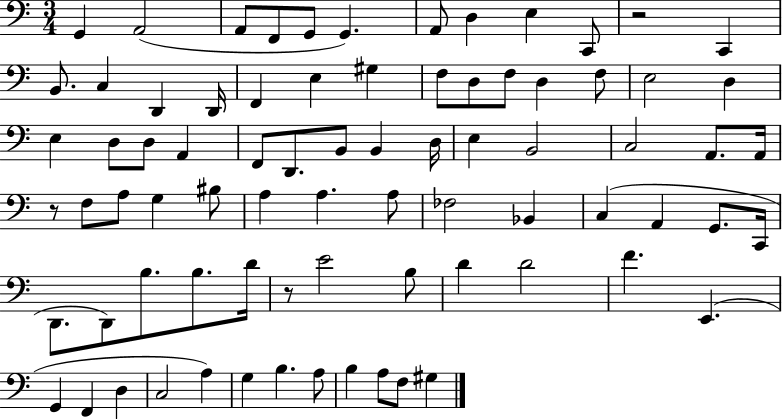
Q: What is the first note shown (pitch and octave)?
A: G2